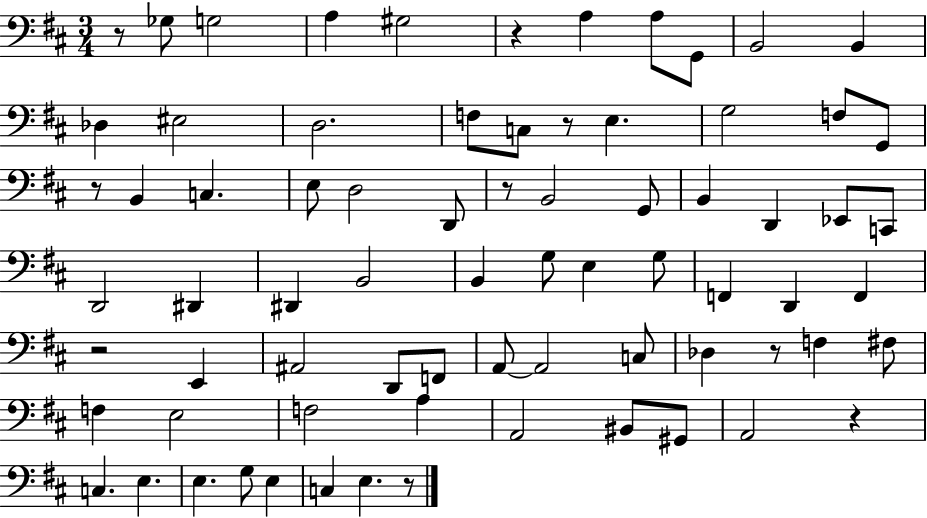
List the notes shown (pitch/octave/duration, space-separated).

R/e Gb3/e G3/h A3/q G#3/h R/q A3/q A3/e G2/e B2/h B2/q Db3/q E#3/h D3/h. F3/e C3/e R/e E3/q. G3/h F3/e G2/e R/e B2/q C3/q. E3/e D3/h D2/e R/e B2/h G2/e B2/q D2/q Eb2/e C2/e D2/h D#2/q D#2/q B2/h B2/q G3/e E3/q G3/e F2/q D2/q F2/q R/h E2/q A#2/h D2/e F2/e A2/e A2/h C3/e Db3/q R/e F3/q F#3/e F3/q E3/h F3/h A3/q A2/h B#2/e G#2/e A2/h R/q C3/q. E3/q. E3/q. G3/e E3/q C3/q E3/q. R/e